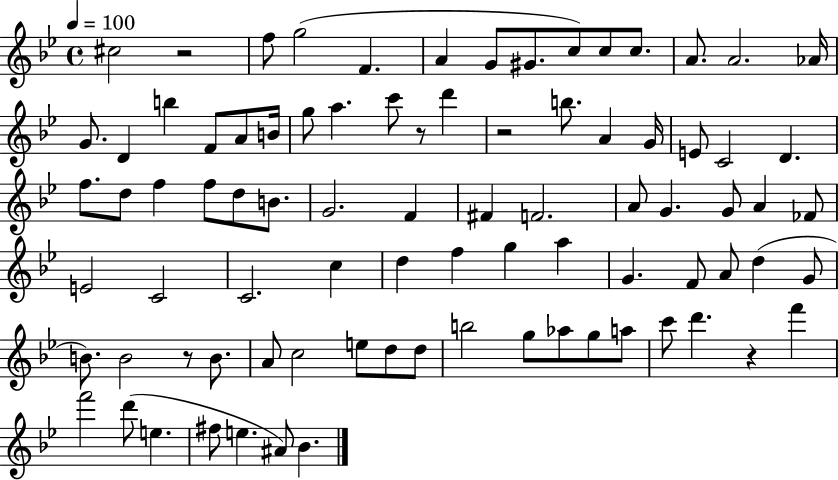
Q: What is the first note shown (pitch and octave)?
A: C#5